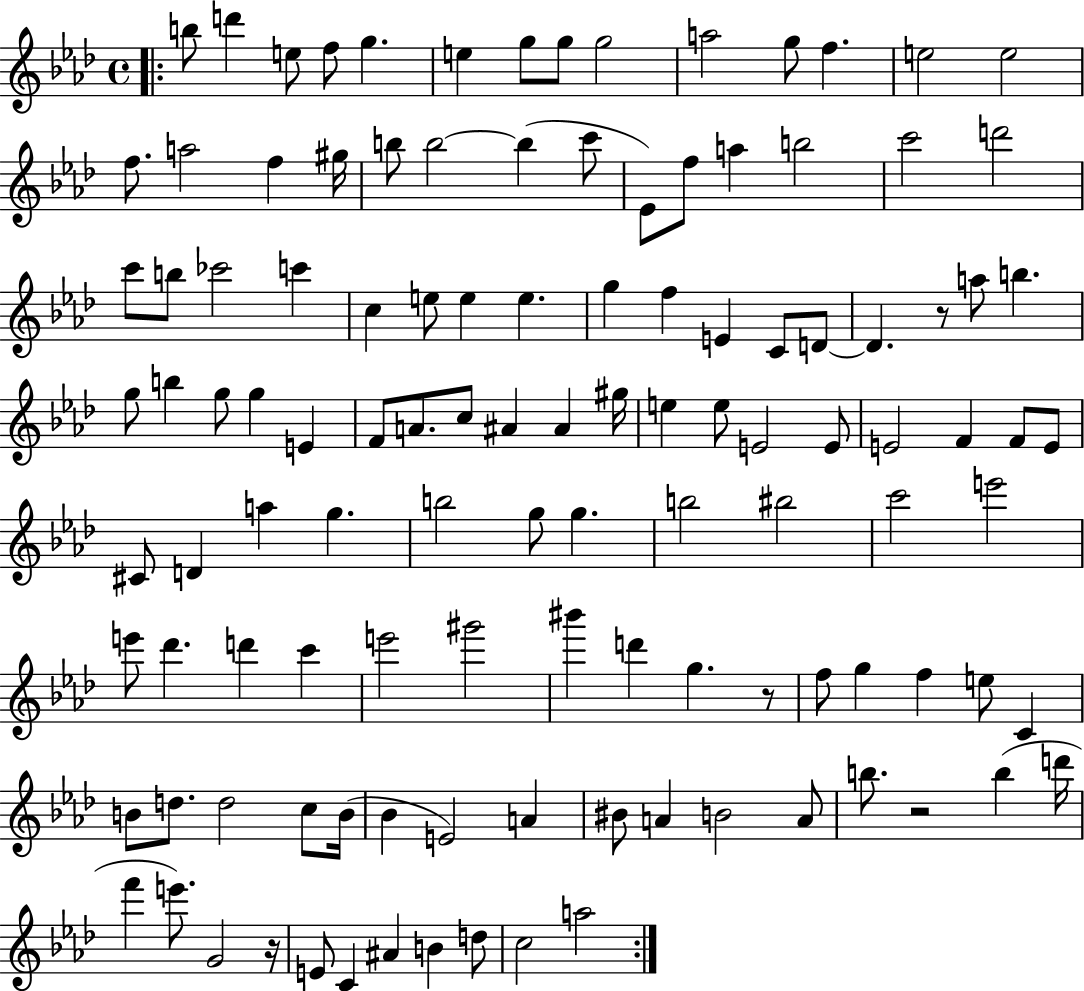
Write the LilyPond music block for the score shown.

{
  \clef treble
  \time 4/4
  \defaultTimeSignature
  \key aes \major
  \repeat volta 2 { \bar ".|:" b''8 d'''4 e''8 f''8 g''4. | e''4 g''8 g''8 g''2 | a''2 g''8 f''4. | e''2 e''2 | \break f''8. a''2 f''4 gis''16 | b''8 b''2~ b''4( c'''8 | ees'8) f''8 a''4 b''2 | c'''2 d'''2 | \break c'''8 b''8 ces'''2 c'''4 | c''4 e''8 e''4 e''4. | g''4 f''4 e'4 c'8 d'8~ | d'4. r8 a''8 b''4. | \break g''8 b''4 g''8 g''4 e'4 | f'8 a'8. c''8 ais'4 ais'4 gis''16 | e''4 e''8 e'2 e'8 | e'2 f'4 f'8 e'8 | \break cis'8 d'4 a''4 g''4. | b''2 g''8 g''4. | b''2 bis''2 | c'''2 e'''2 | \break e'''8 des'''4. d'''4 c'''4 | e'''2 gis'''2 | bis'''4 d'''4 g''4. r8 | f''8 g''4 f''4 e''8 c'4 | \break b'8 d''8. d''2 c''8 b'16( | bes'4 e'2) a'4 | bis'8 a'4 b'2 a'8 | b''8. r2 b''4( d'''16 | \break f'''4 e'''8.) g'2 r16 | e'8 c'4 ais'4 b'4 d''8 | c''2 a''2 | }
}